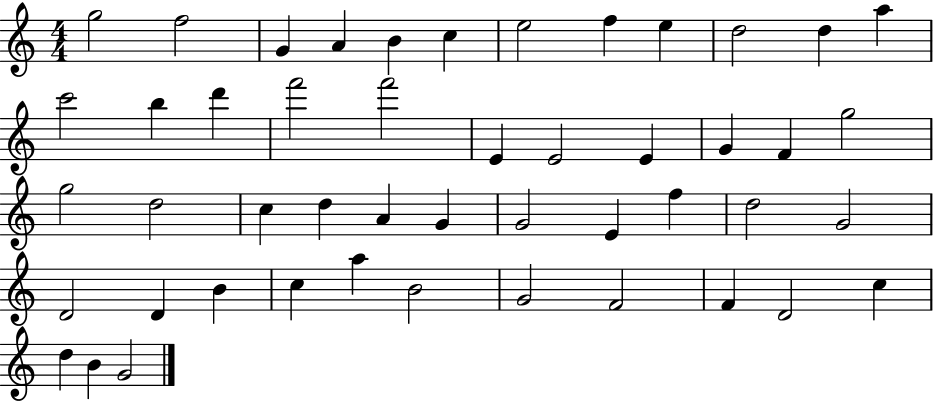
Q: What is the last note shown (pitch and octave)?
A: G4